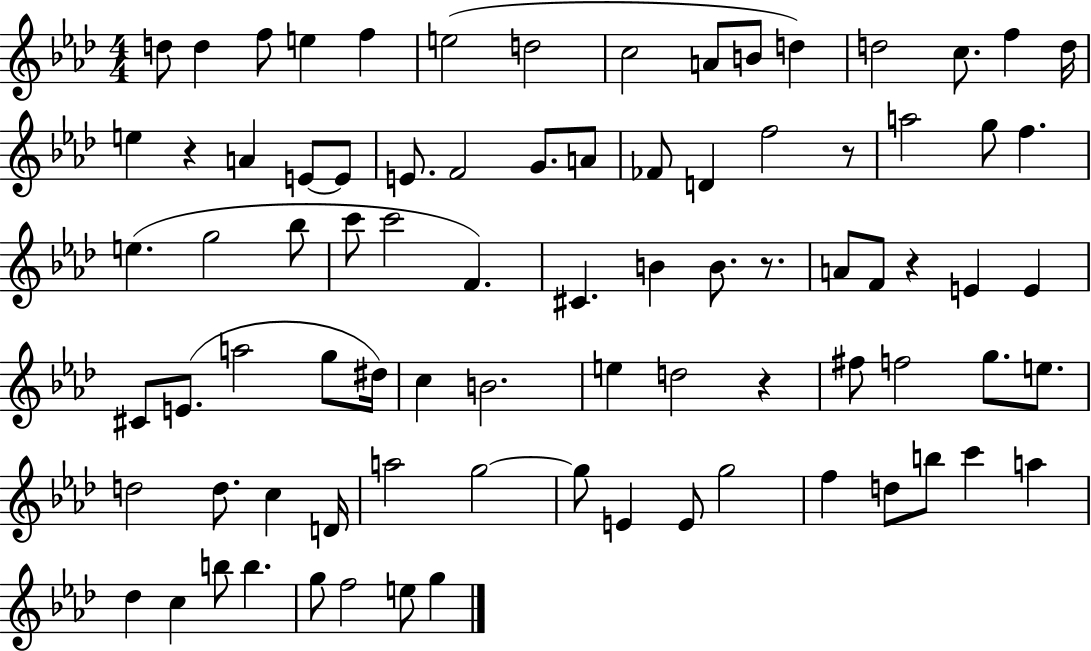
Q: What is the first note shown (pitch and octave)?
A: D5